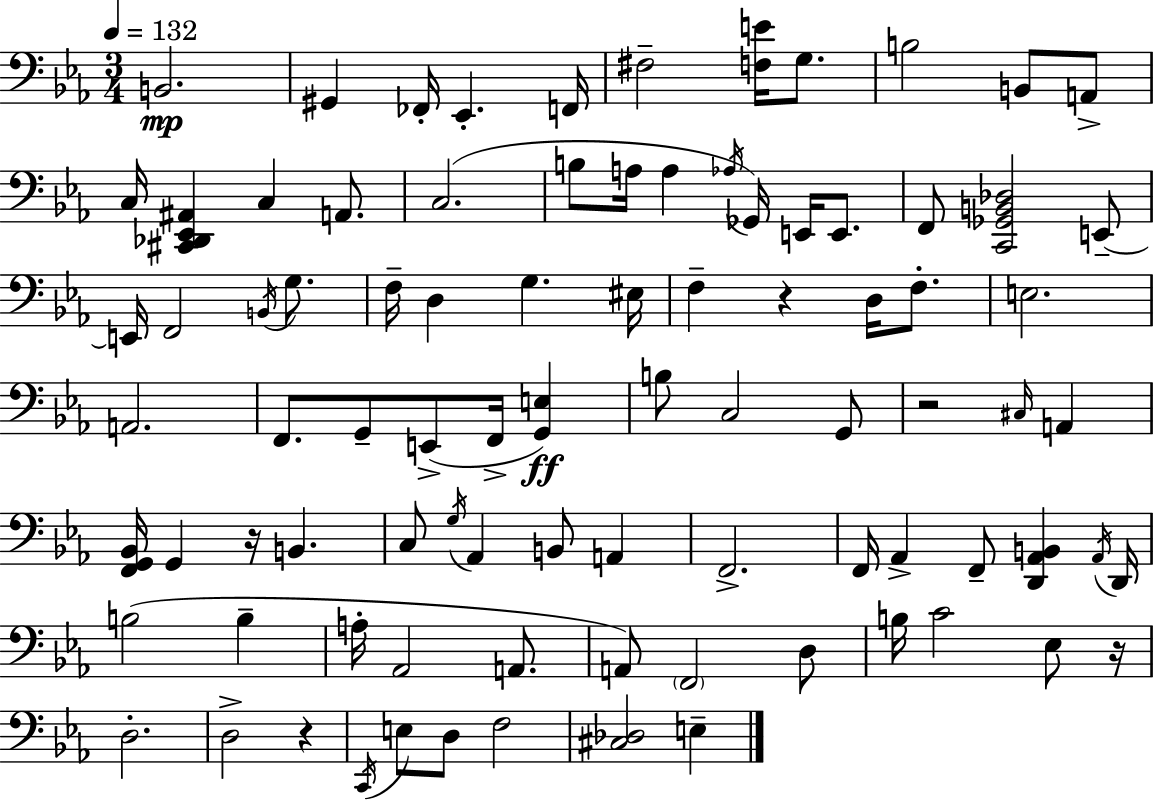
{
  \clef bass
  \numericTimeSignature
  \time 3/4
  \key c \minor
  \tempo 4 = 132
  b,2.\mp | gis,4 fes,16-. ees,4.-. f,16 | fis2-- <f e'>16 g8. | b2 b,8 a,8-> | \break c16 <cis, des, ees, ais,>4 c4 a,8. | c2.( | b8 a16 a4 \acciaccatura { aes16 }) ges,16 e,16 e,8. | f,8 <c, ges, b, des>2 e,8--~ | \break e,16 f,2 \acciaccatura { b,16 } g8. | f16-- d4 g4. eis16 | f4-- r4 d16 f8.-. | e2. | \break a,2. | f,8. g,8-- e,8->( f,16-> <g, e>4\ff) | b8 c2 g,8 | r2 \grace { cis16 } a,4 | \break <f, g, bes,>16 g,4 r16 b,4. | c8 \acciaccatura { g16 } aes,4 b,8 a,4 | f,2.-> | f,16 aes,4-> f,8-- <d, aes, b,>4 \acciaccatura { aes,16 } d,16 | \break b2( b4-- | a16-. aes,2 a,8. | a,8) \parenthesize f,2 d8 | b16 c'2 ees8 r16 | \break d2.-. | d2-> r4 | \acciaccatura { c,16 } e8 d8 f2 | <cis des>2 e4-- | \break \bar "|."
}